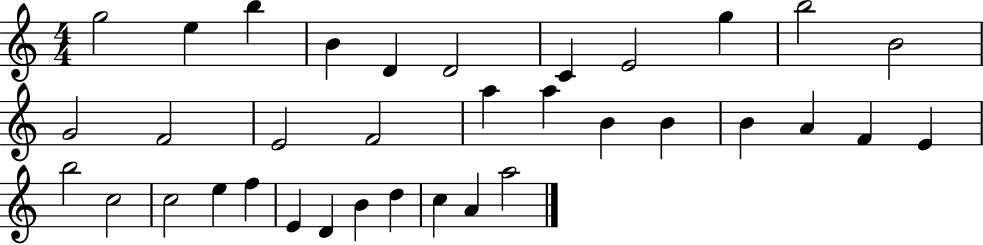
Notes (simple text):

G5/h E5/q B5/q B4/q D4/q D4/h C4/q E4/h G5/q B5/h B4/h G4/h F4/h E4/h F4/h A5/q A5/q B4/q B4/q B4/q A4/q F4/q E4/q B5/h C5/h C5/h E5/q F5/q E4/q D4/q B4/q D5/q C5/q A4/q A5/h